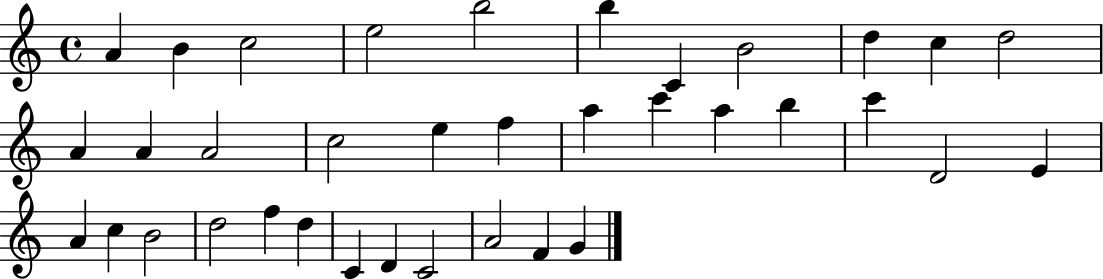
{
  \clef treble
  \time 4/4
  \defaultTimeSignature
  \key c \major
  a'4 b'4 c''2 | e''2 b''2 | b''4 c'4 b'2 | d''4 c''4 d''2 | \break a'4 a'4 a'2 | c''2 e''4 f''4 | a''4 c'''4 a''4 b''4 | c'''4 d'2 e'4 | \break a'4 c''4 b'2 | d''2 f''4 d''4 | c'4 d'4 c'2 | a'2 f'4 g'4 | \break \bar "|."
}